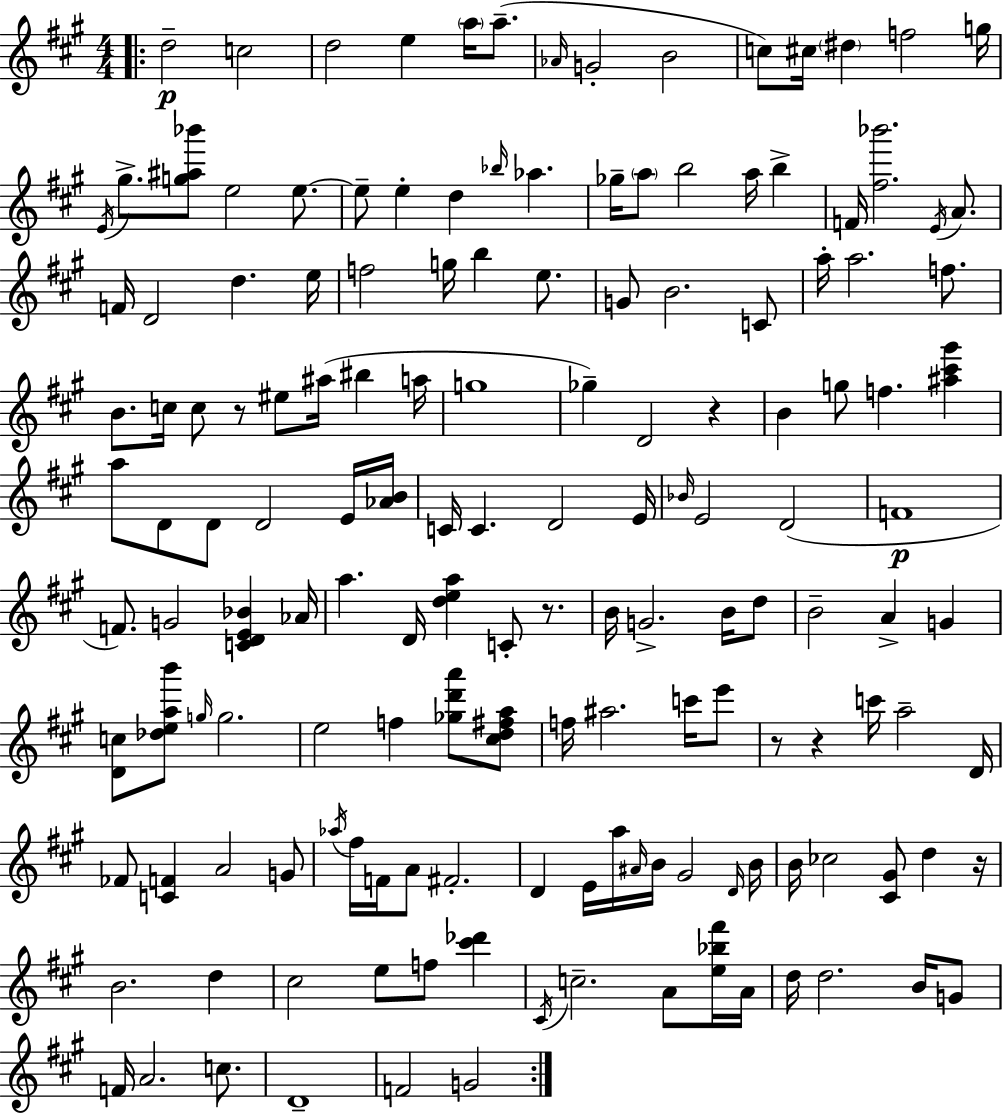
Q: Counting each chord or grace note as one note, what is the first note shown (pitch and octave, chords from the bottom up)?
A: D5